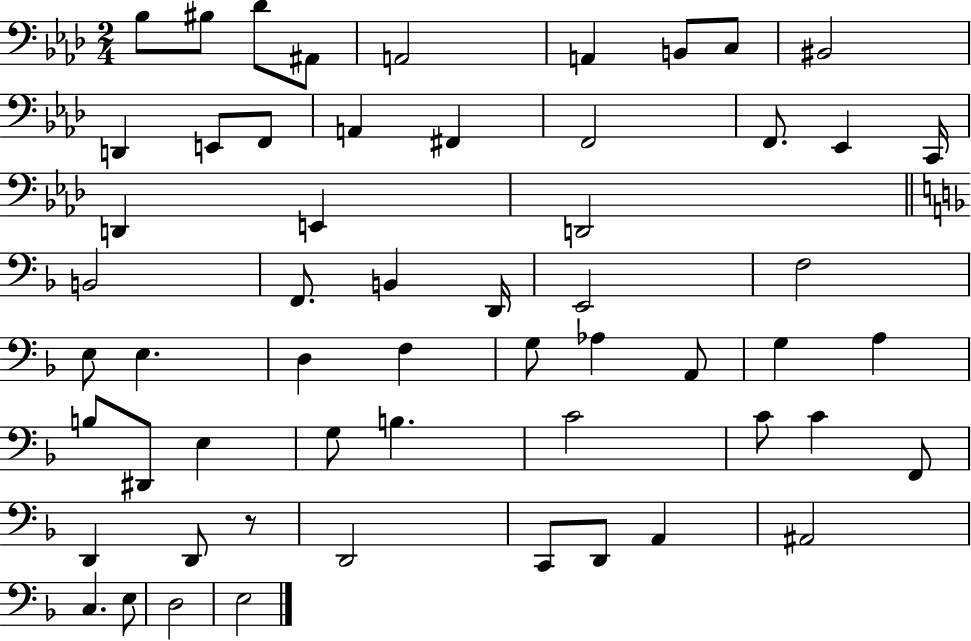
X:1
T:
M:2/4
L:1/8
K:Ab clef=bass
B, ^B, D ^A,, | =A,,4 | =A,,2 =B,, C, | ^B,,4 |
=D,,2 =E,, F,, | =A,,2 ^F,,2 | F,,4 | F,,3/2 E,,2 C,,/2 |
=D,,2 =E,,2 | =D,,4 ||
K:F clef=bass
=B,,4 | F,,3/2 =B,,2 D,,/2 | E,,4 | F,4 |
E, E,3 | D,2 F,2 | G, _A,2 =A,, | G,2 A,2 |
=B, ^D,, E,2 | G, =B,3 | C4 | C C2 F,, |
D,,2 D,, z | D,,4 | C,, D,, A,,2 | ^A,,4 |
C,3 E, | D,4 | E,4 |]